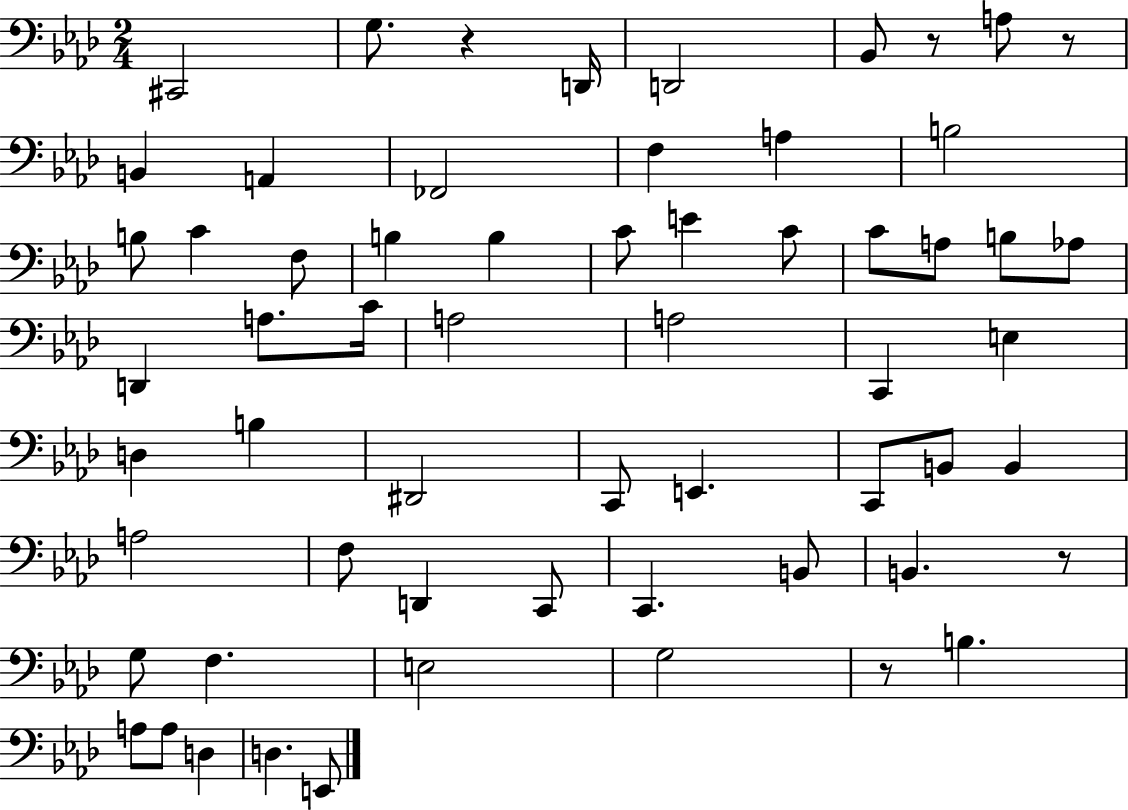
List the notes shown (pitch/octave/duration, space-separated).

C#2/h G3/e. R/q D2/s D2/h Bb2/e R/e A3/e R/e B2/q A2/q Fb2/h F3/q A3/q B3/h B3/e C4/q F3/e B3/q B3/q C4/e E4/q C4/e C4/e A3/e B3/e Ab3/e D2/q A3/e. C4/s A3/h A3/h C2/q E3/q D3/q B3/q D#2/h C2/e E2/q. C2/e B2/e B2/q A3/h F3/e D2/q C2/e C2/q. B2/e B2/q. R/e G3/e F3/q. E3/h G3/h R/e B3/q. A3/e A3/e D3/q D3/q. E2/e